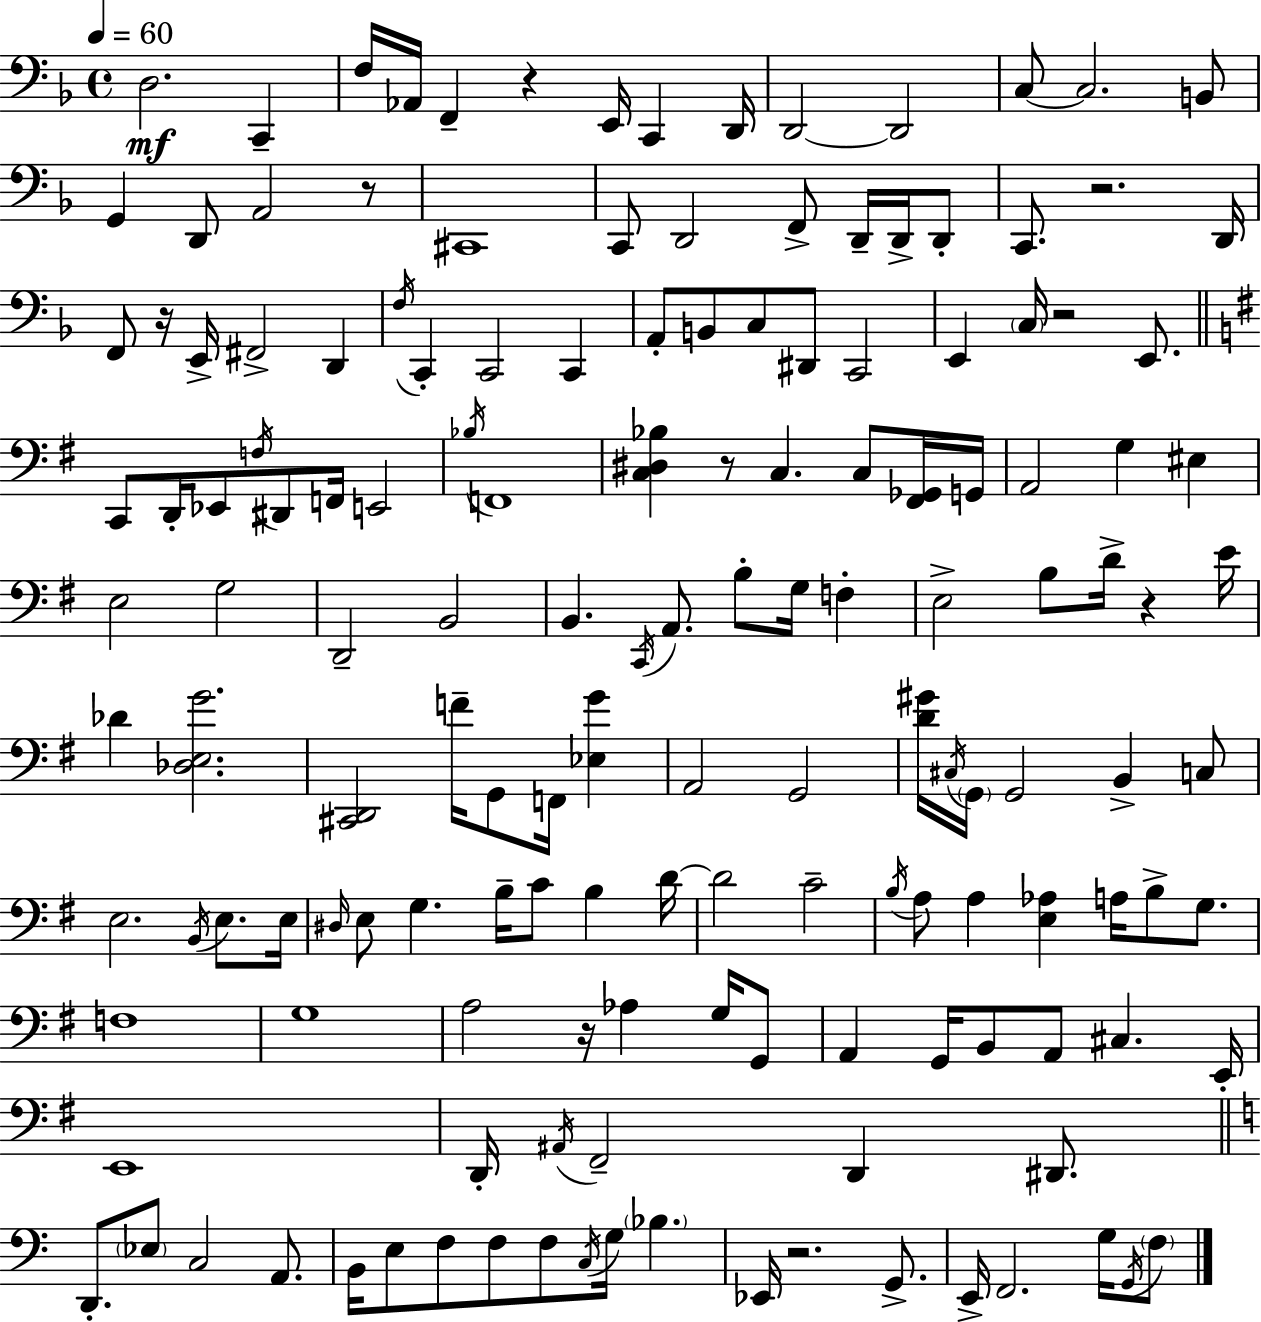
D3/h. C2/q F3/s Ab2/s F2/q R/q E2/s C2/q D2/s D2/h D2/h C3/e C3/h. B2/e G2/q D2/e A2/h R/e C#2/w C2/e D2/h F2/e D2/s D2/s D2/e C2/e. R/h. D2/s F2/e R/s E2/s F#2/h D2/q {F3/s} C2/q C2/h C2/q A2/e B2/e C3/e D#2/e C2/h E2/q C3/s R/h E2/e. C2/e D2/s Eb2/e {F3/s} D#2/e F2/s E2/h {Bb3/s} F2/w [C3,D#3,Bb3]/q R/e C3/q. C3/e [F#2,Gb2]/s G2/s A2/h G3/q E#3/q E3/h G3/h D2/h B2/h B2/q. {C2/s} A2/e. B3/e G3/s F3/q E3/h B3/e D4/s R/q E4/s Db4/q [Db3,E3,G4]/h. [C#2,D2]/h F4/s G2/e F2/s [Eb3,G4]/q A2/h G2/h [D4,G#4]/s {C#3/s} G2/s G2/h B2/q C3/e E3/h. {B2/s} E3/e. E3/s {D#3/s} E3/e G3/q. B3/s C4/e B3/q D4/s D4/h C4/h {B3/s} A3/e A3/q [E3,Ab3]/q A3/s B3/e G3/e. F3/w G3/w A3/h R/s Ab3/q G3/s G2/e A2/q G2/s B2/e A2/e C#3/q. E2/s E2/w D2/s {A#2/s} F#2/h D2/q D#2/e. D2/e. Eb3/e C3/h A2/e. B2/s E3/e F3/e F3/e F3/e {C3/s} G3/s Bb3/q. Eb2/s R/h. G2/e. E2/s F2/h. G3/s {G2/s} F3/e